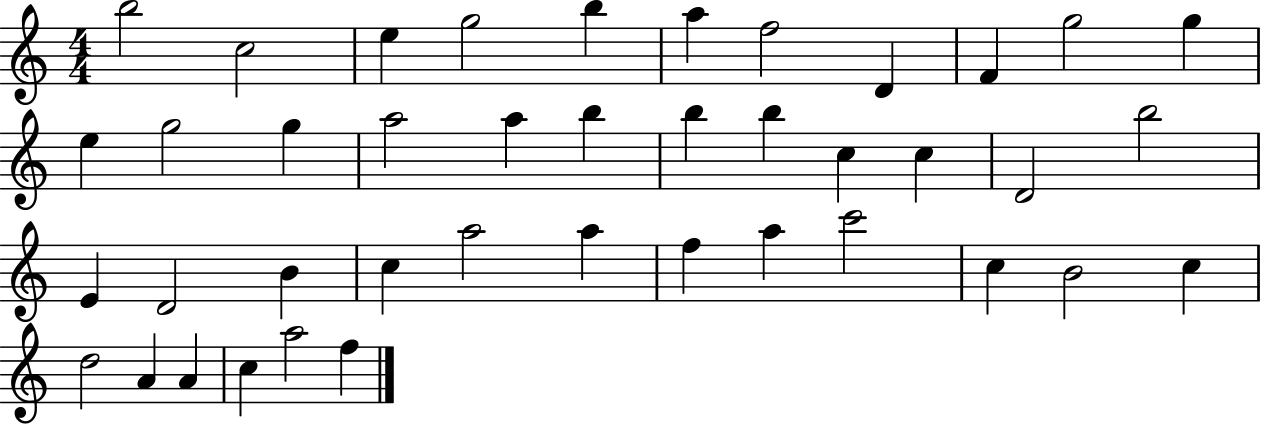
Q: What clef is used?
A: treble